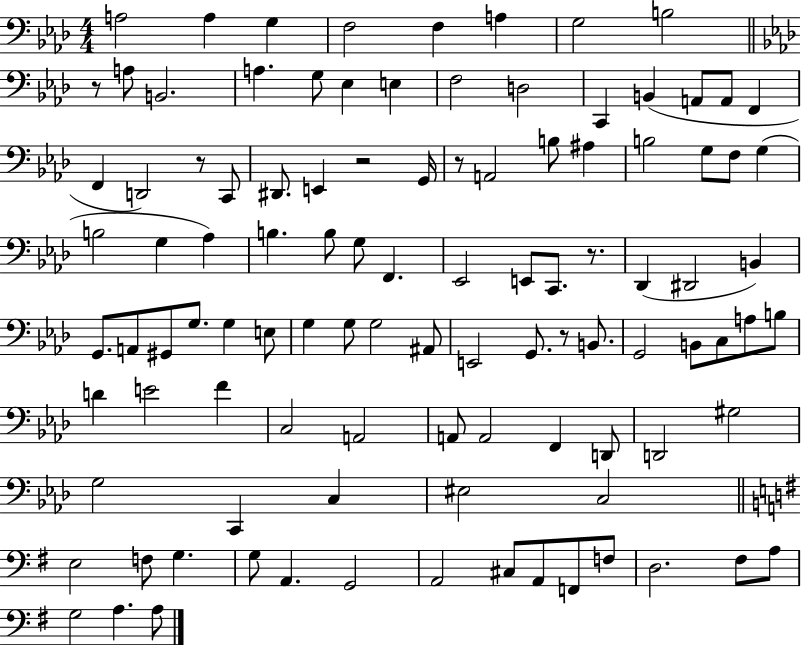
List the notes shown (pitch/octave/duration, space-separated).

A3/h A3/q G3/q F3/h F3/q A3/q G3/h B3/h R/e A3/e B2/h. A3/q. G3/e Eb3/q E3/q F3/h D3/h C2/q B2/q A2/e A2/e F2/q F2/q D2/h R/e C2/e D#2/e. E2/q R/h G2/s R/e A2/h B3/e A#3/q B3/h G3/e F3/e G3/q B3/h G3/q Ab3/q B3/q. B3/e G3/e F2/q. Eb2/h E2/e C2/e. R/e. Db2/q D#2/h B2/q G2/e. A2/e G#2/e G3/e. G3/q E3/e G3/q G3/e G3/h A#2/e E2/h G2/e. R/e B2/e. G2/h B2/e C3/e A3/e B3/e D4/q E4/h F4/q C3/h A2/h A2/e A2/h F2/q D2/e D2/h G#3/h G3/h C2/q C3/q E#3/h C3/h E3/h F3/e G3/q. G3/e A2/q. G2/h A2/h C#3/e A2/e F2/e F3/e D3/h. F#3/e A3/e G3/h A3/q. A3/e